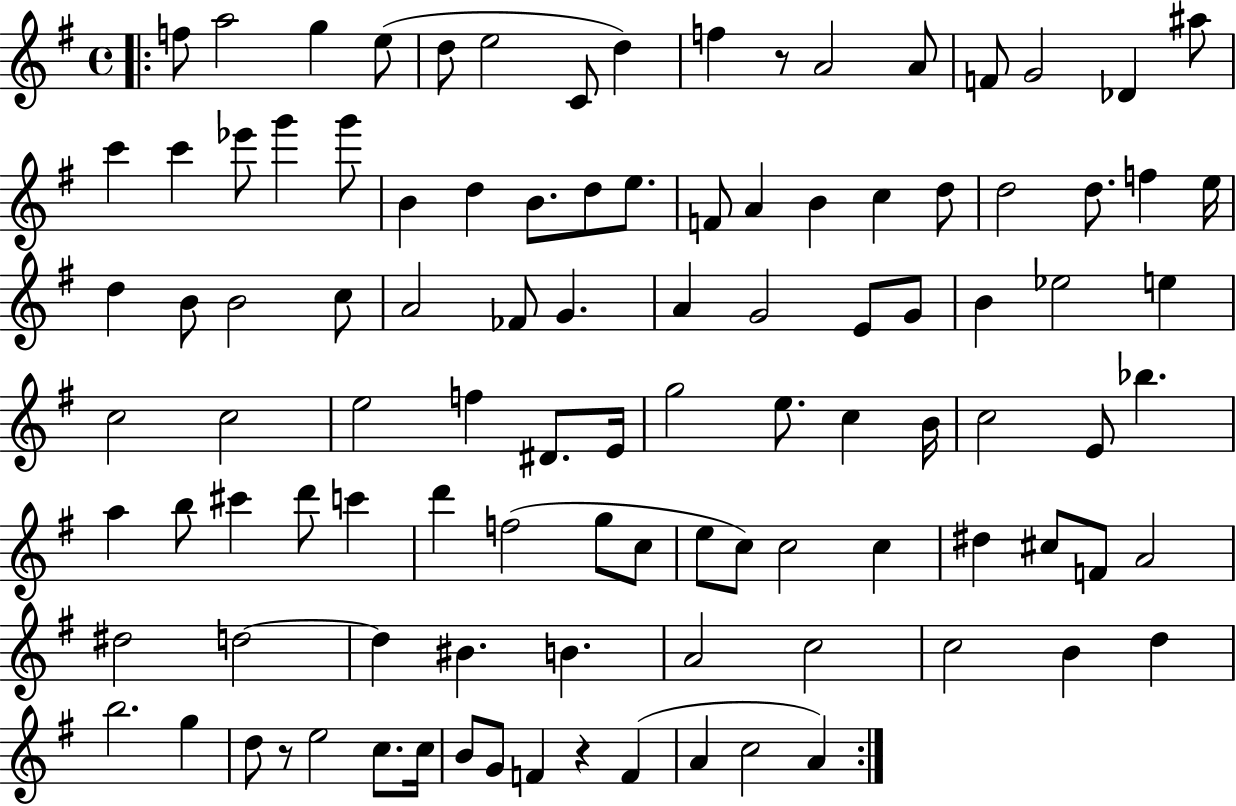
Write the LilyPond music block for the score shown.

{
  \clef treble
  \time 4/4
  \defaultTimeSignature
  \key g \major
  \repeat volta 2 { \bar ".|:" f''8 a''2 g''4 e''8( | d''8 e''2 c'8 d''4) | f''4 r8 a'2 a'8 | f'8 g'2 des'4 ais''8 | \break c'''4 c'''4 ees'''8 g'''4 g'''8 | b'4 d''4 b'8. d''8 e''8. | f'8 a'4 b'4 c''4 d''8 | d''2 d''8. f''4 e''16 | \break d''4 b'8 b'2 c''8 | a'2 fes'8 g'4. | a'4 g'2 e'8 g'8 | b'4 ees''2 e''4 | \break c''2 c''2 | e''2 f''4 dis'8. e'16 | g''2 e''8. c''4 b'16 | c''2 e'8 bes''4. | \break a''4 b''8 cis'''4 d'''8 c'''4 | d'''4 f''2( g''8 c''8 | e''8 c''8) c''2 c''4 | dis''4 cis''8 f'8 a'2 | \break dis''2 d''2~ | d''4 bis'4. b'4. | a'2 c''2 | c''2 b'4 d''4 | \break b''2. g''4 | d''8 r8 e''2 c''8. c''16 | b'8 g'8 f'4 r4 f'4( | a'4 c''2 a'4) | \break }
}